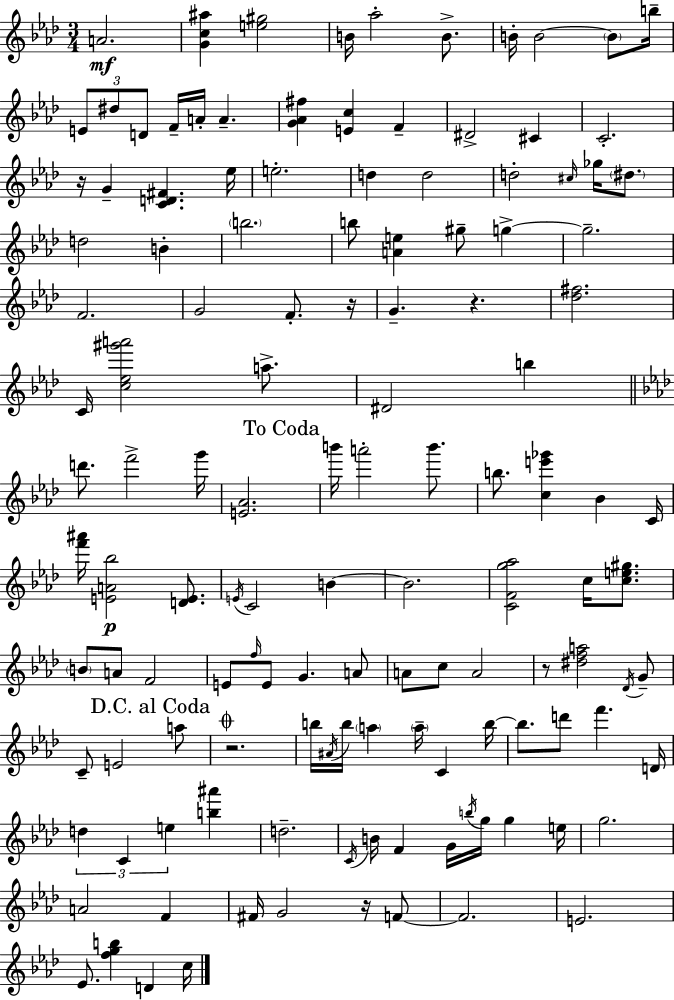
X:1
T:
M:3/4
L:1/8
K:Ab
!mf!=A6 | [Gc^a]2 [=e^g]4 | =B/2 .a4 !accent!=B3/2 | .=B/2 =B4- =B !tenuto!=b/2 |
(3=E ^d =D !tenuto!F/2 .=A/2 !tenuto!=A3 | [GA^f]2 [=Ec]2 !tenuto!=F2 | !accent!^D4 ^C2 | .C6 |
z/2 !tenuto!G2 [C=D^F]3 e/2 | .=e6 | =d2 =d4 | .=d4 {^c/2} _g/2 ^d3/2 |
=d4 .=B2 | =b6 | =b [=A=e]2 !tenuto!^g !accent!=g2- | !tenuto!g6 |
F6 | G4 .F3/2 z/2 | !tenuto!G3 z3 | [d^f]6 |
C/2 [ce^g'=a']4 !accent!=a3/2 | ^D4 =b2 ||
K:Ab
=d'3/2 !accent!f'4 g'/2 | [=EA]6 "^To Coda"| =b'/2 .=a'4 =b'3/2 | =b3/2 [c=e'_g']2 _B2 C/2 |
[f'^a']/2 !p![=E=Ab]4 [=D=E]3/2 | {/=E/2} C4 =B2- | =B6 | [CFga]4 c/2 [c=e^g]3/2 |
=B =A F4 | =E {f/2} =E G3 =A | =A c =A4 | z [^df=a]4 {/_D/2} !tenuto!G |
!tenuto!C =E4 =a "^D.C. al Coda"| !coda!z6 | =b/2 {/^A/2} =b/2 =a2 !tenuto!=a/2 C2 =b/2- | =b3/2 =d' f'3 =D/2 |
(3=d2 C2 =e2 [=b^a']2 | !tenuto!=d6 | {/C/2} =B/2 F2 G/2 {/=b/2} g/2 g2 =e/2 | g6 |
=A4 F2 | ^F/2 G4 z/2 =F- | F6 | =E6 |
E3/2 [fg=b]2 =D2 c/2 |]